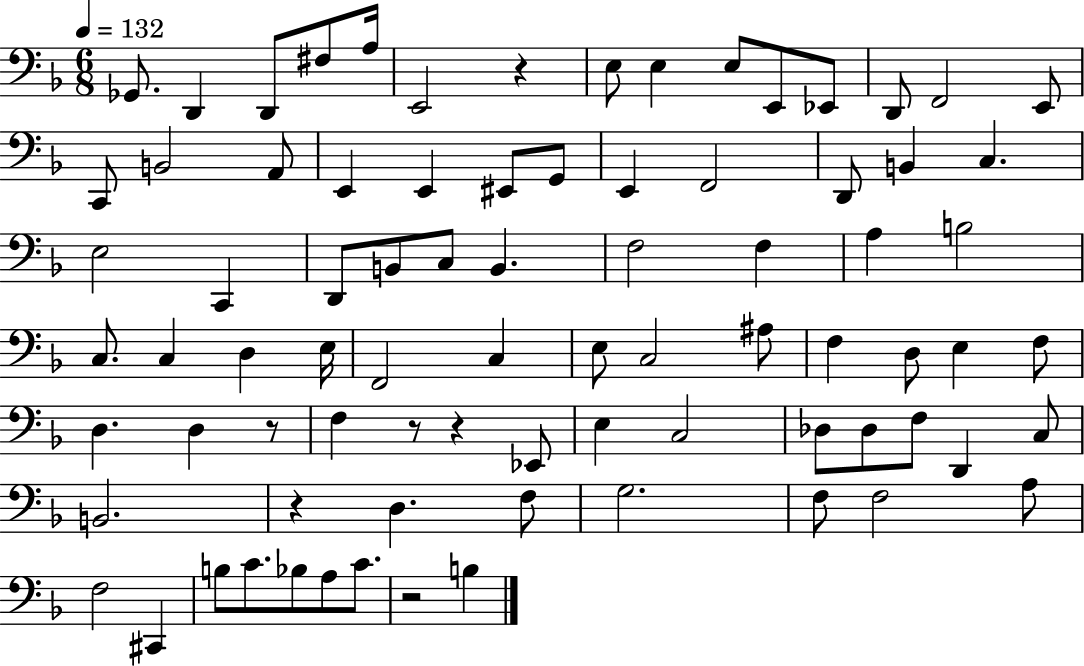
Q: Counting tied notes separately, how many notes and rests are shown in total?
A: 81